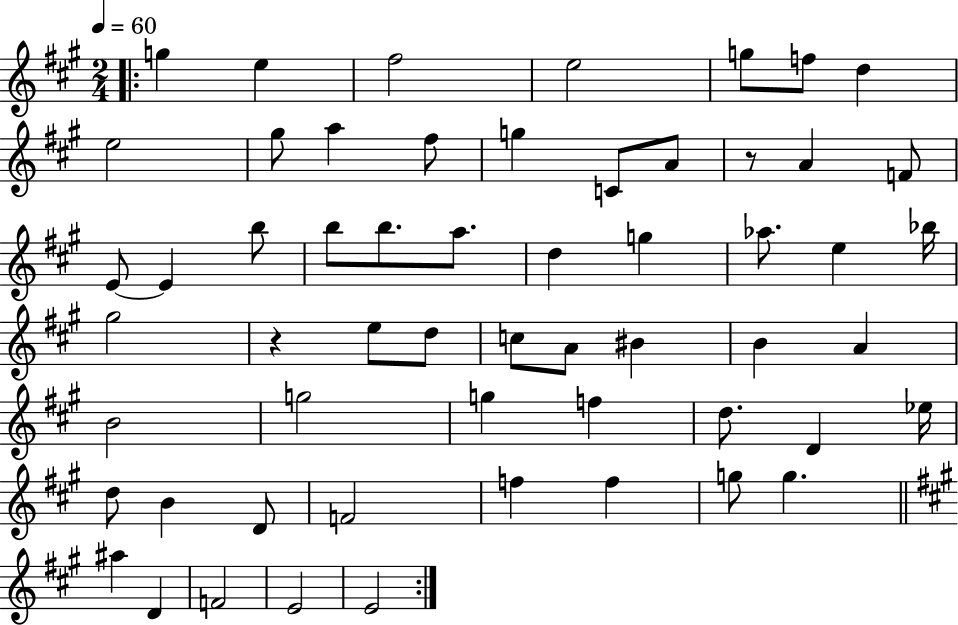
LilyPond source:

{
  \clef treble
  \numericTimeSignature
  \time 2/4
  \key a \major
  \tempo 4 = 60
  \repeat volta 2 { \bar ".|:" g''4 e''4 | fis''2 | e''2 | g''8 f''8 d''4 | \break e''2 | gis''8 a''4 fis''8 | g''4 c'8 a'8 | r8 a'4 f'8 | \break e'8~ e'4 b''8 | b''8 b''8. a''8. | d''4 g''4 | aes''8. e''4 bes''16 | \break gis''2 | r4 e''8 d''8 | c''8 a'8 bis'4 | b'4 a'4 | \break b'2 | g''2 | g''4 f''4 | d''8. d'4 ees''16 | \break d''8 b'4 d'8 | f'2 | f''4 f''4 | g''8 g''4. | \break \bar "||" \break \key a \major ais''4 d'4 | f'2 | e'2 | e'2 | \break }
}